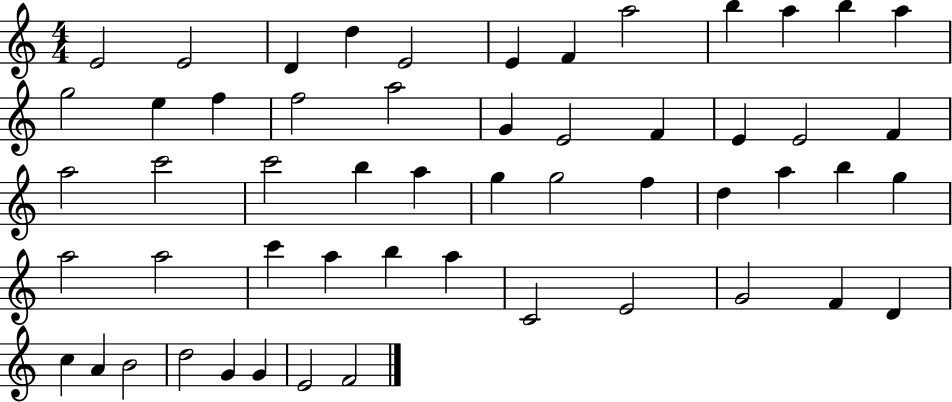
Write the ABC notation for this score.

X:1
T:
M:4/4
L:1/8
K:C
E4 E4 | D2 d2 E4 | E2 F2 a4 | b2 a2 b2 a2 |
g4 e2 f2 | f4 a4 | G2 E4 F2 | E2 E4 F2 |
a4 c'4 | c'4 b2 a2 | g2 g4 f2 | d2 a2 b2 g2 |
a4 a4 | c'2 a2 b2 a2 | C4 E4 | G4 F2 D2 |
c2 A2 B4 | d4 G2 G2 | E4 F4 |]